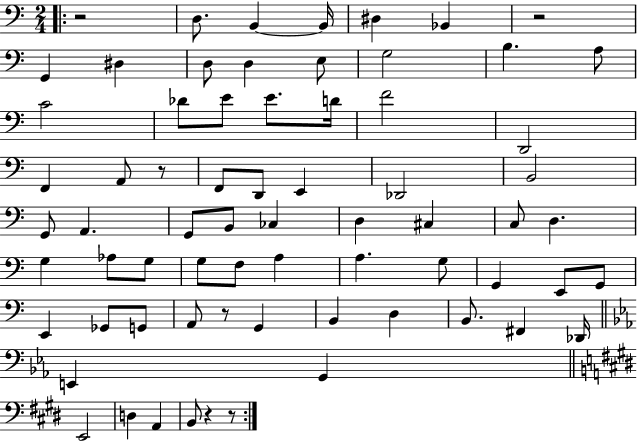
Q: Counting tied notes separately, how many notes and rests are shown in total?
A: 69